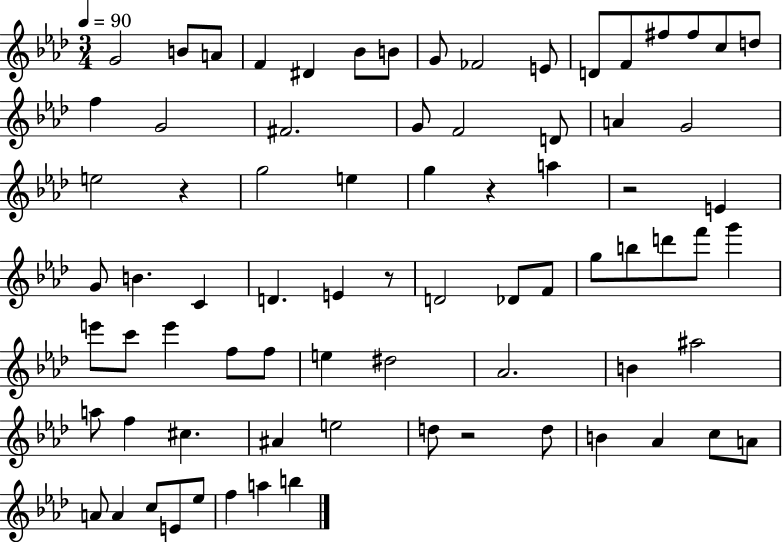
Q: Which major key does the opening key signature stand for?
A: Ab major